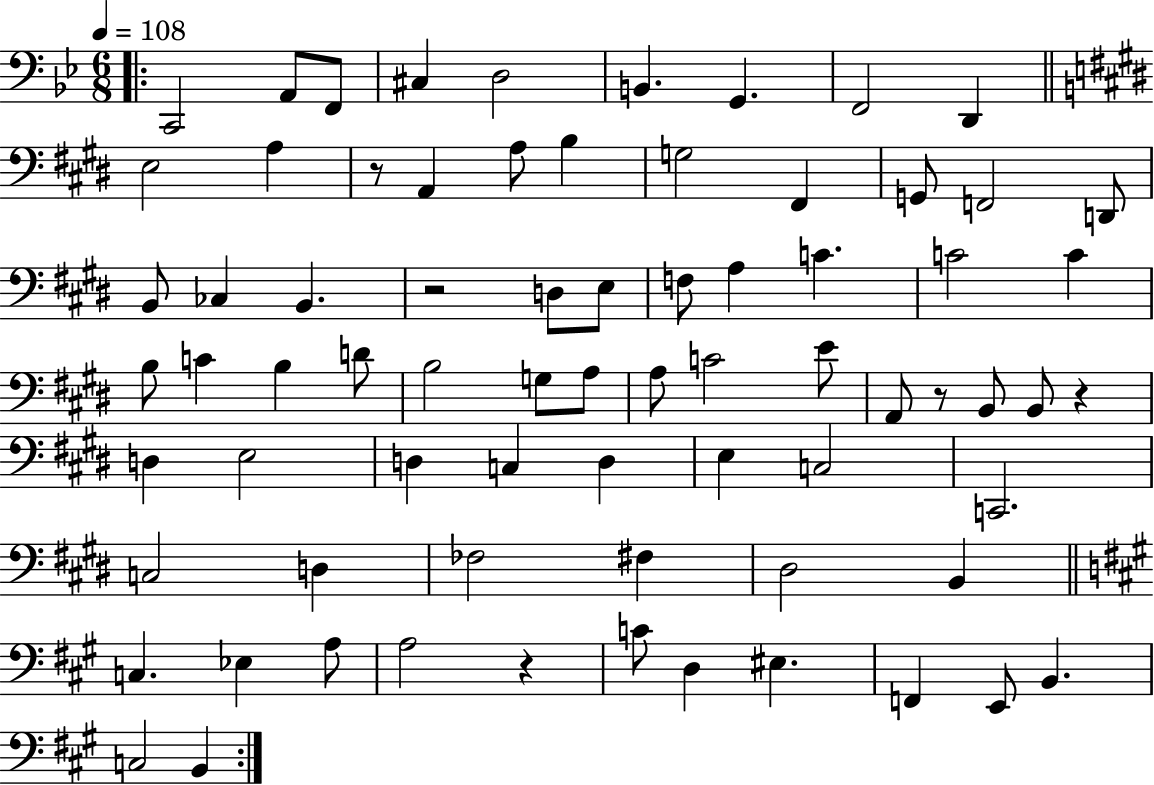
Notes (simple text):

C2/h A2/e F2/e C#3/q D3/h B2/q. G2/q. F2/h D2/q E3/h A3/q R/e A2/q A3/e B3/q G3/h F#2/q G2/e F2/h D2/e B2/e Cb3/q B2/q. R/h D3/e E3/e F3/e A3/q C4/q. C4/h C4/q B3/e C4/q B3/q D4/e B3/h G3/e A3/e A3/e C4/h E4/e A2/e R/e B2/e B2/e R/q D3/q E3/h D3/q C3/q D3/q E3/q C3/h C2/h. C3/h D3/q Fb3/h F#3/q D#3/h B2/q C3/q. Eb3/q A3/e A3/h R/q C4/e D3/q E#3/q. F2/q E2/e B2/q. C3/h B2/q